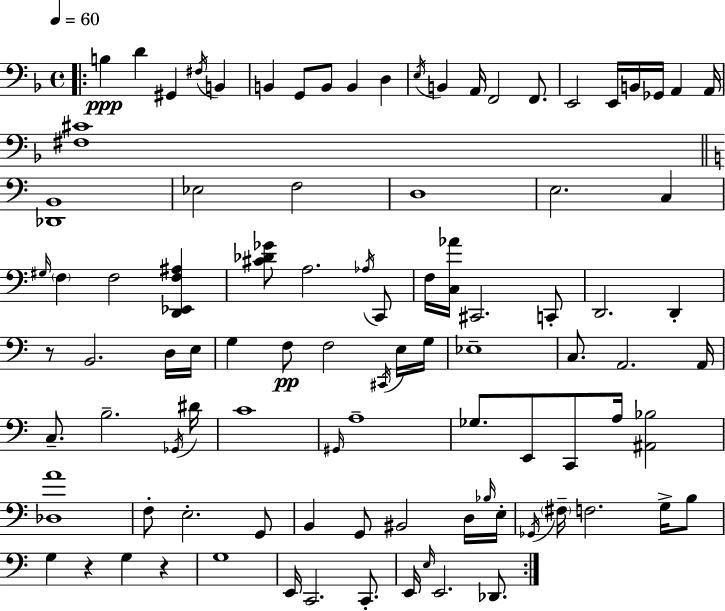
B3/q D4/q G#2/q {F#3/s} B2/q B2/q G2/e B2/e B2/q D3/q {E3/s} B2/q A2/s F2/h F2/e. E2/h E2/s B2/s Gb2/s A2/q A2/s [F#3,C#4]/w [Db2,B2]/w Eb3/h F3/h D3/w E3/h. C3/q {G#3/s} F3/q F3/h [D2,Eb2,F3,A#3]/q [C#4,Db4,Gb4]/e A3/h. {Ab3/s} C2/e F3/s [C3,Ab4]/s C#2/h. C2/e D2/h. D2/q R/e B2/h. D3/s E3/s G3/q F3/e F3/h {C#2/s} E3/s G3/s Eb3/w C3/e. A2/h. A2/s C3/e. B3/h. {Gb2/s} D#4/s C4/w {G#2/s} A3/w Gb3/e. E2/e C2/e A3/s [A#2,Bb3]/h [Db3,A4]/w F3/e E3/h. G2/e B2/q G2/e B#2/h D3/s {Bb3/s} E3/s {Gb2/s} F#3/s F3/h. G3/s B3/e G3/q R/q G3/q R/q G3/w E2/s C2/h. C2/e. E2/s {E3/s} E2/h. Db2/e.